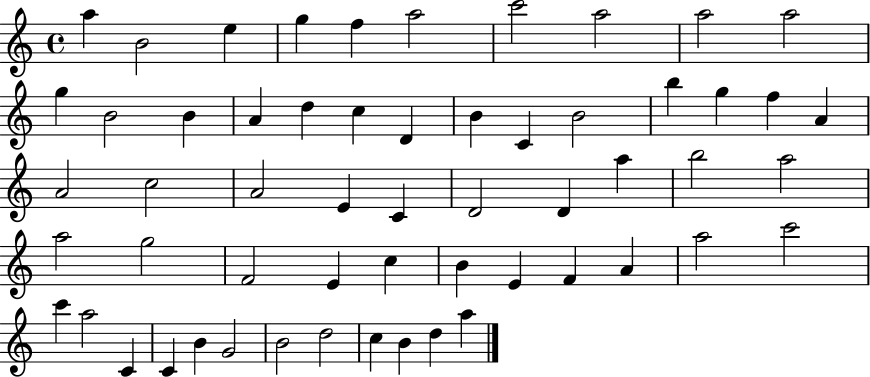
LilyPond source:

{
  \clef treble
  \time 4/4
  \defaultTimeSignature
  \key c \major
  a''4 b'2 e''4 | g''4 f''4 a''2 | c'''2 a''2 | a''2 a''2 | \break g''4 b'2 b'4 | a'4 d''4 c''4 d'4 | b'4 c'4 b'2 | b''4 g''4 f''4 a'4 | \break a'2 c''2 | a'2 e'4 c'4 | d'2 d'4 a''4 | b''2 a''2 | \break a''2 g''2 | f'2 e'4 c''4 | b'4 e'4 f'4 a'4 | a''2 c'''2 | \break c'''4 a''2 c'4 | c'4 b'4 g'2 | b'2 d''2 | c''4 b'4 d''4 a''4 | \break \bar "|."
}